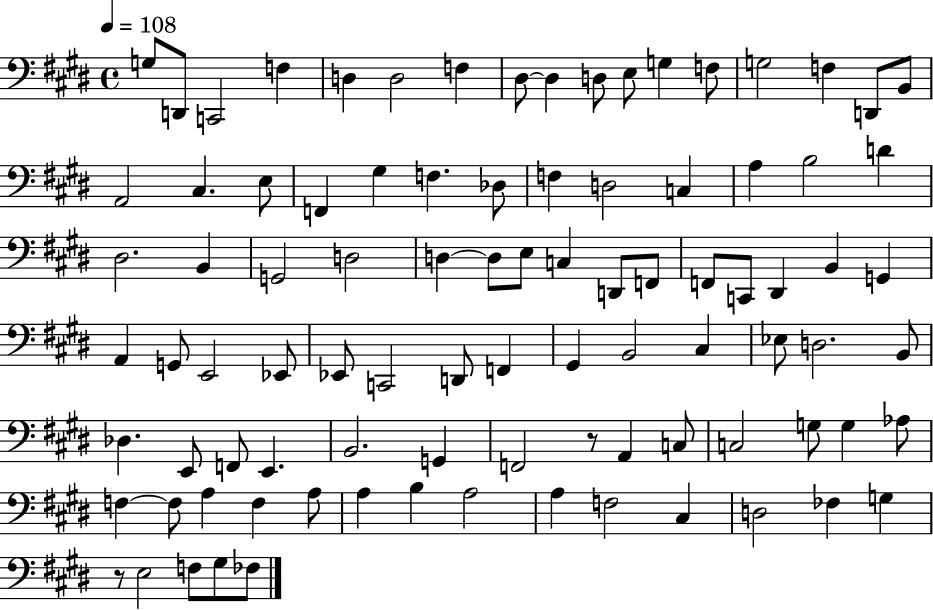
{
  \clef bass
  \time 4/4
  \defaultTimeSignature
  \key e \major
  \tempo 4 = 108
  g8 d,8 c,2 f4 | d4 d2 f4 | dis8~ dis4 d8 e8 g4 f8 | g2 f4 d,8 b,8 | \break a,2 cis4. e8 | f,4 gis4 f4. des8 | f4 d2 c4 | a4 b2 d'4 | \break dis2. b,4 | g,2 d2 | d4~ d8 e8 c4 d,8 f,8 | f,8 c,8 dis,4 b,4 g,4 | \break a,4 g,8 e,2 ees,8 | ees,8 c,2 d,8 f,4 | gis,4 b,2 cis4 | ees8 d2. b,8 | \break des4. e,8 f,8 e,4. | b,2. g,4 | f,2 r8 a,4 c8 | c2 g8 g4 aes8 | \break f4~ f8 a4 f4 a8 | a4 b4 a2 | a4 f2 cis4 | d2 fes4 g4 | \break r8 e2 f8 gis8 fes8 | \bar "|."
}